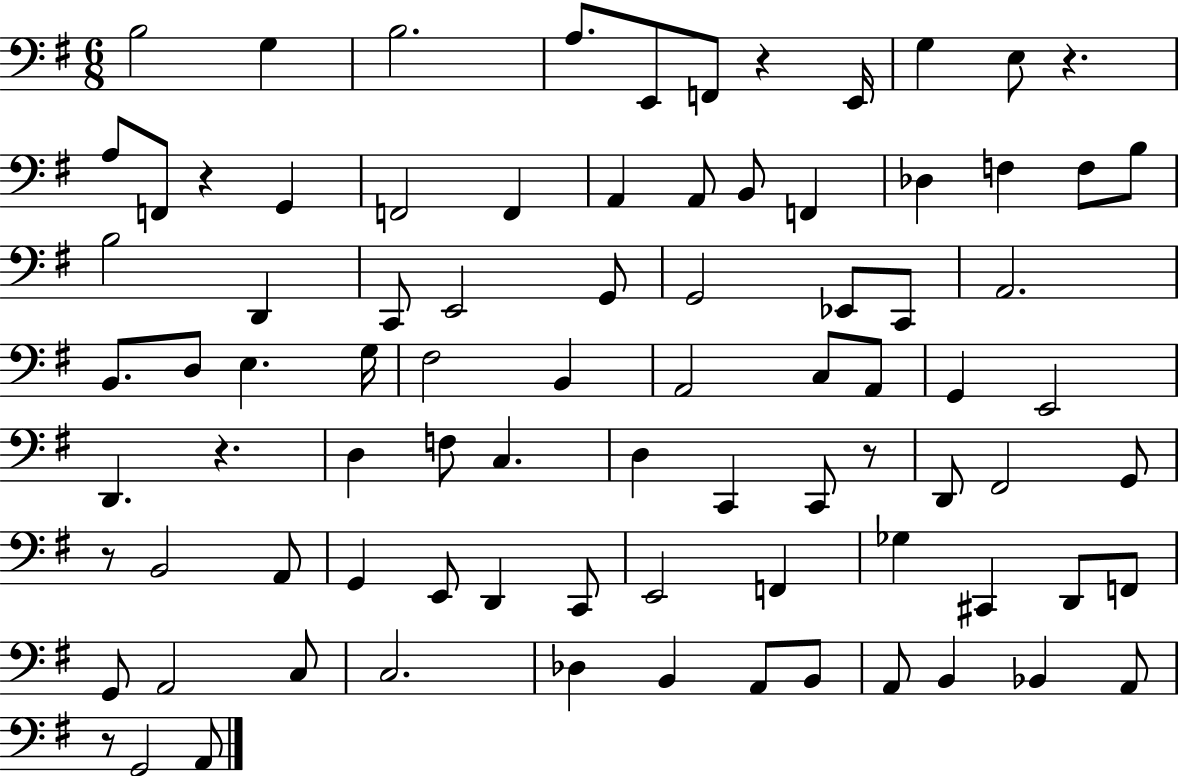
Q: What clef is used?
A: bass